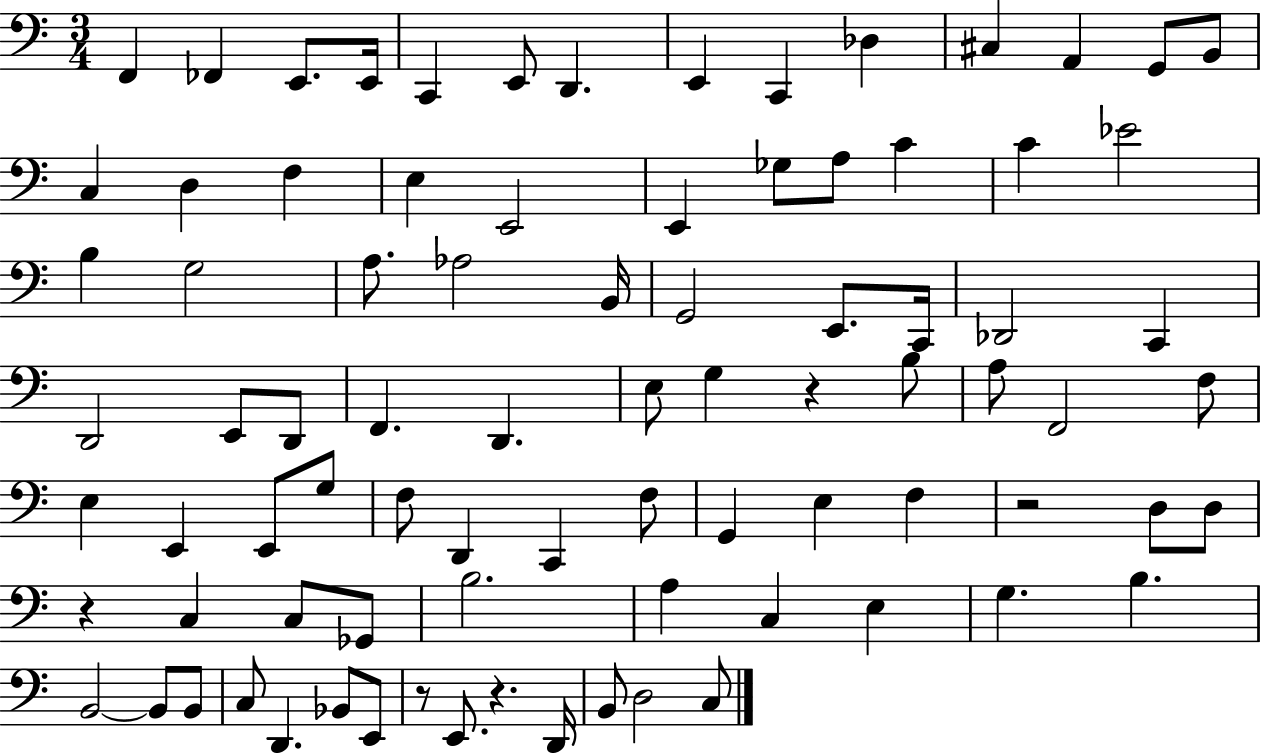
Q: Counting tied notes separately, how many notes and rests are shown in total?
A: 85